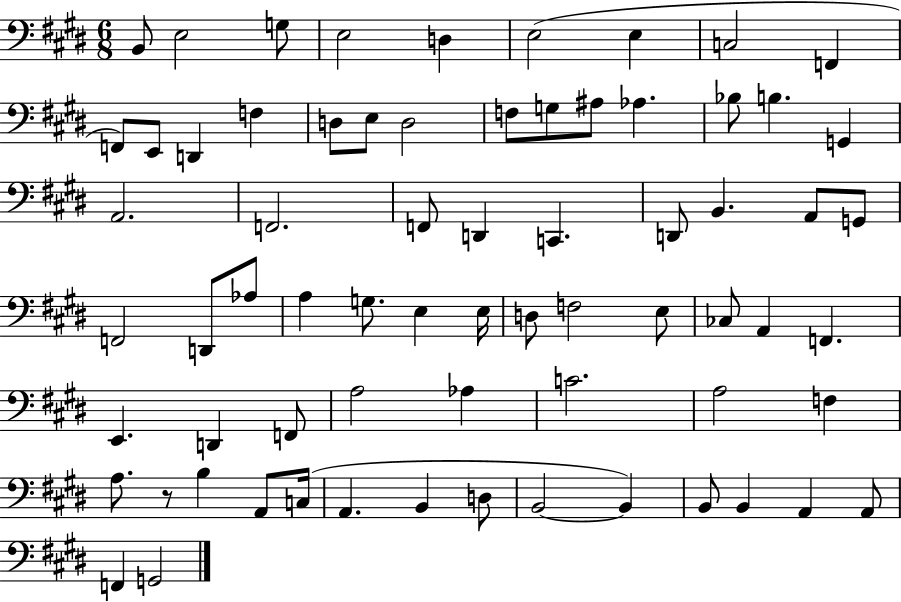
B2/e E3/h G3/e E3/h D3/q E3/h E3/q C3/h F2/q F2/e E2/e D2/q F3/q D3/e E3/e D3/h F3/e G3/e A#3/e Ab3/q. Bb3/e B3/q. G2/q A2/h. F2/h. F2/e D2/q C2/q. D2/e B2/q. A2/e G2/e F2/h D2/e Ab3/e A3/q G3/e. E3/q E3/s D3/e F3/h E3/e Cb3/e A2/q F2/q. E2/q. D2/q F2/e A3/h Ab3/q C4/h. A3/h F3/q A3/e. R/e B3/q A2/e C3/s A2/q. B2/q D3/e B2/h B2/q B2/e B2/q A2/q A2/e F2/q G2/h